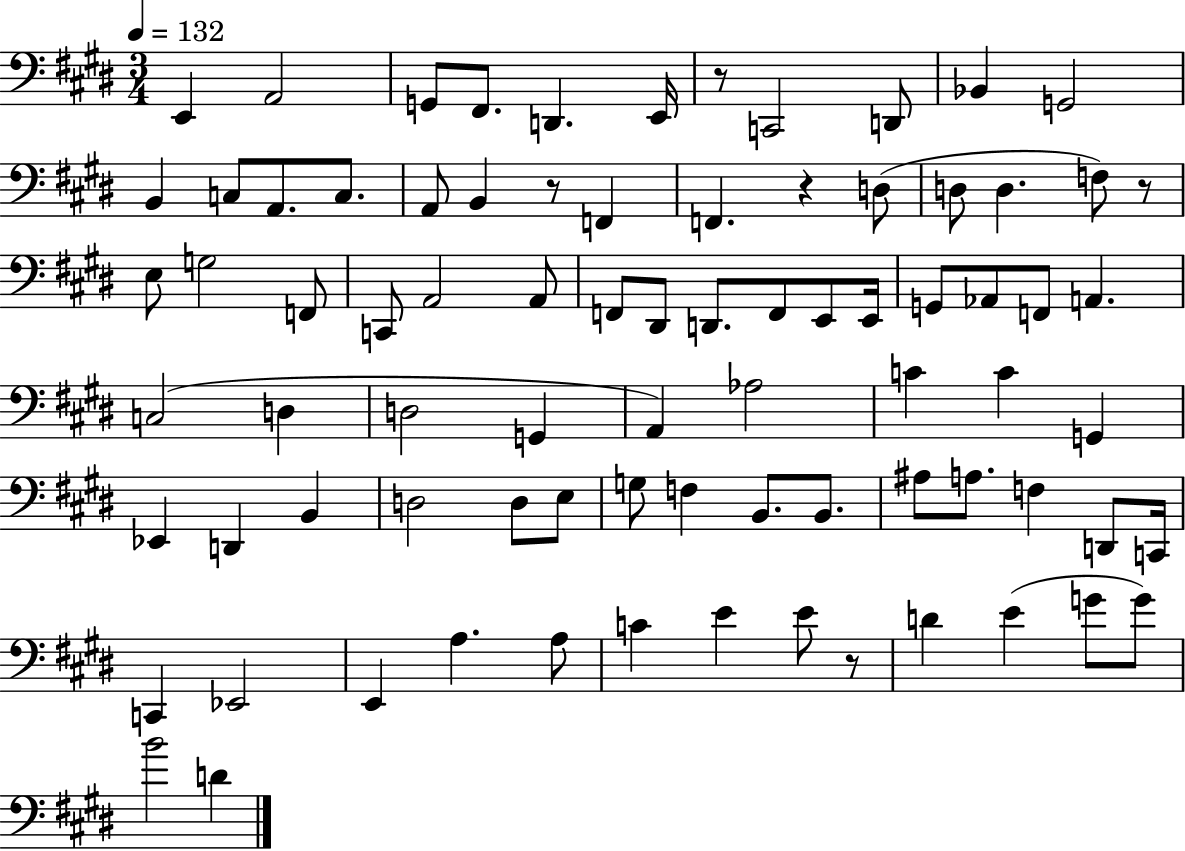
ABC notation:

X:1
T:
M:3/4
L:1/8
Q:1/4=132
K:E clef=bass
E,,2 A,,4 | =G,, F,,3/2 =D,,3 E,,/2 | z =C,,4 =D,, | _B,,2 =G,,4 |
B,,2 =C, A,,3/2 =C,3/2 | A,, B,,2 z =F,,2 | =F,,3 z2 (=D, | =D, =D,3 =F,) z |
E, =G,4 =F,, | =C,, A,,4 A,, | =F,, D,, =D,,3/2 =F,, E,, E,,/2 | =G,, _A,, =F,, =A,,3 |
(=C,4 =D,2 | =D,4 =G,,2 | A,,2) _A,4 | =C2 =C2 =G,,2 |
_E,,2 =D,,2 B,,2 | =D,4 =D, E, | =G, =F,2 B,,3/2 B,,3/2 | ^A, =A,3/2 =F,2 =D,, =C,,/2 |
=C,,2 _E,,4 | E,,2 A,3 A, | =C2 E2 E z | =D2 (E2 =G =G) |
B4 =D2 |]